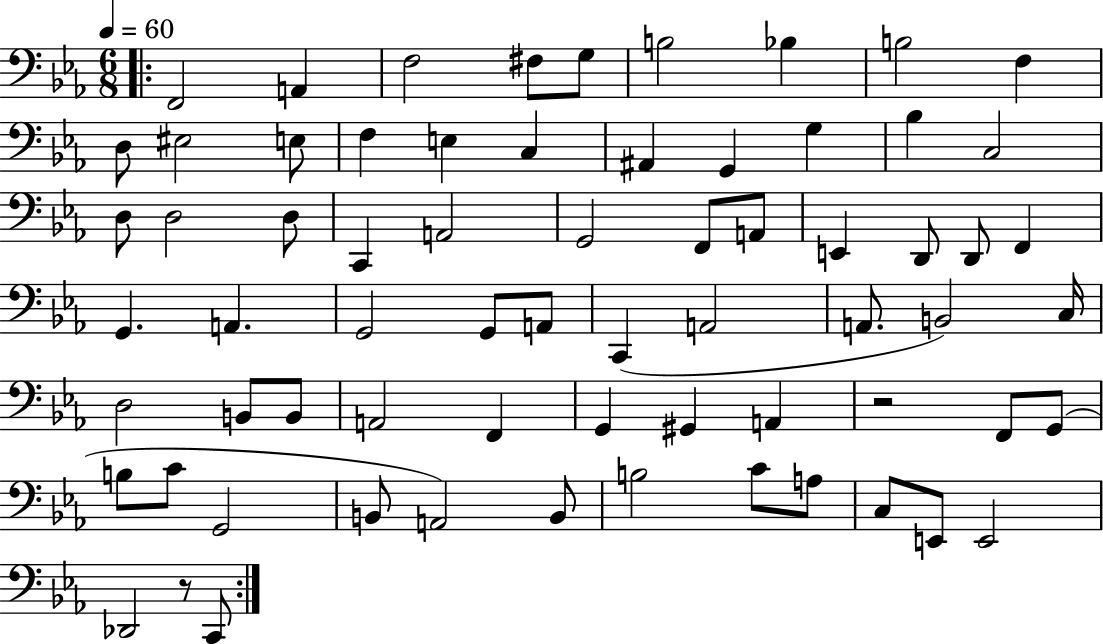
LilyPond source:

{
  \clef bass
  \numericTimeSignature
  \time 6/8
  \key ees \major
  \tempo 4 = 60
  \repeat volta 2 { \bar ".|:" f,2 a,4 | f2 fis8 g8 | b2 bes4 | b2 f4 | \break d8 eis2 e8 | f4 e4 c4 | ais,4 g,4 g4 | bes4 c2 | \break d8 d2 d8 | c,4 a,2 | g,2 f,8 a,8 | e,4 d,8 d,8 f,4 | \break g,4. a,4. | g,2 g,8 a,8 | c,4( a,2 | a,8. b,2) c16 | \break d2 b,8 b,8 | a,2 f,4 | g,4 gis,4 a,4 | r2 f,8 g,8( | \break b8 c'8 g,2 | b,8 a,2) b,8 | b2 c'8 a8 | c8 e,8 e,2 | \break des,2 r8 c,8 | }
}